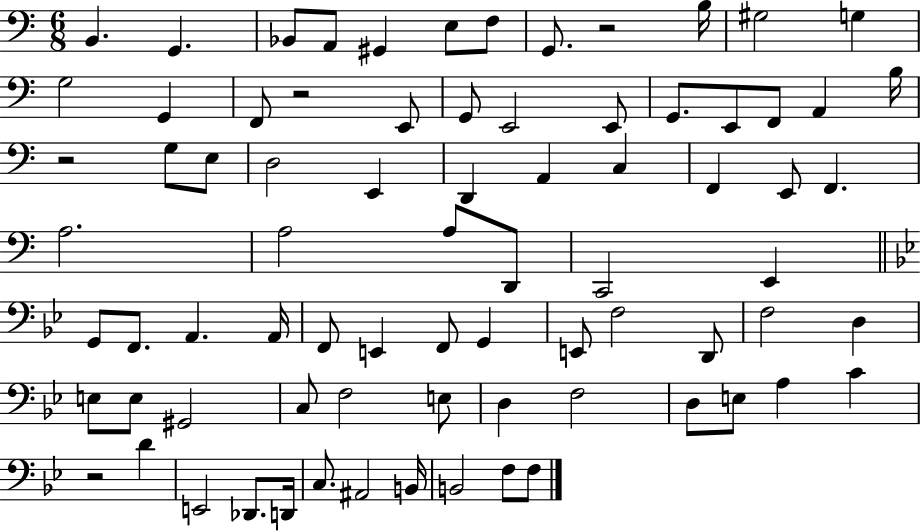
B2/q. G2/q. Bb2/e A2/e G#2/q E3/e F3/e G2/e. R/h B3/s G#3/h G3/q G3/h G2/q F2/e R/h E2/e G2/e E2/h E2/e G2/e. E2/e F2/e A2/q B3/s R/h G3/e E3/e D3/h E2/q D2/q A2/q C3/q F2/q E2/e F2/q. A3/h. A3/h A3/e D2/e C2/h E2/q G2/e F2/e. A2/q. A2/s F2/e E2/q F2/e G2/q E2/e F3/h D2/e F3/h D3/q E3/e E3/e G#2/h C3/e F3/h E3/e D3/q F3/h D3/e E3/e A3/q C4/q R/h D4/q E2/h Db2/e. D2/s C3/e. A#2/h B2/s B2/h F3/e F3/e